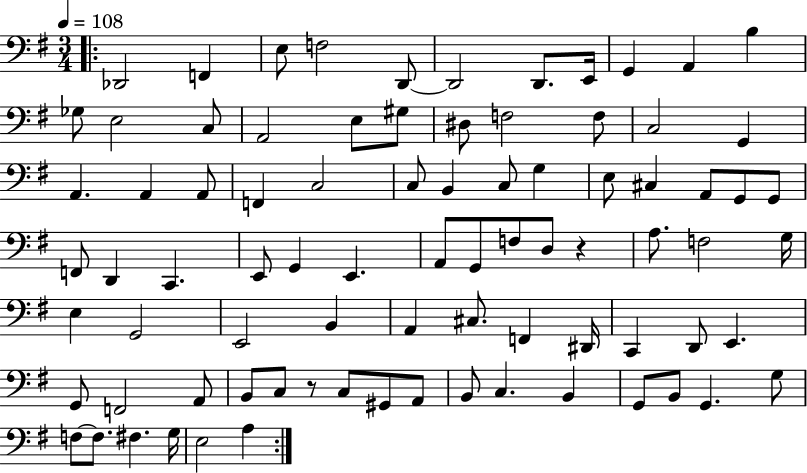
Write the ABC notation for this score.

X:1
T:
M:3/4
L:1/8
Q:1/4=108
K:G clef=bass
|: _D,,4 =F,,2 | E, =F,4 D,,- | D,,4 D,,3/2 E,,/2 | G,,2 A,,2 B,2 |
_G, E,4 C, | A,,4 E, ^G, | ^D, =F,4 =F, | C,4 G,,2 |
A,,3 A,,2 A,, | =F,,2 C,4 | C, B,,2 C, G,2 | E, ^C,2 A,, G,, G,, |
=F,, D,,2 C,,3 | E,, G,,2 E,,3 | A,, G,, =F, D, z2 | A,3/2 =F,4 G,/2 |
E,2 G,,4 | E,,4 B,,2 | A,,2 ^C,3/2 =F,,2 ^D,,/2 | C,,2 D,, E,,3 |
G,, =F,,4 A,, | B,, C, z C, ^G,, A,, | B,, C,3 B,,2 | G,, B,, G,,3 G, |
=F,- =F,3/2 ^F,3 G,/2 | E,4 A,2 :|